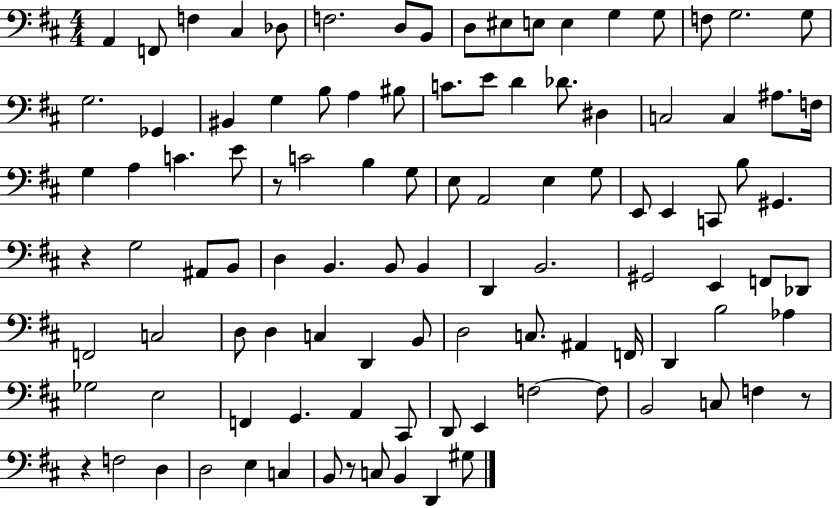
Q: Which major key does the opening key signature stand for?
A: D major